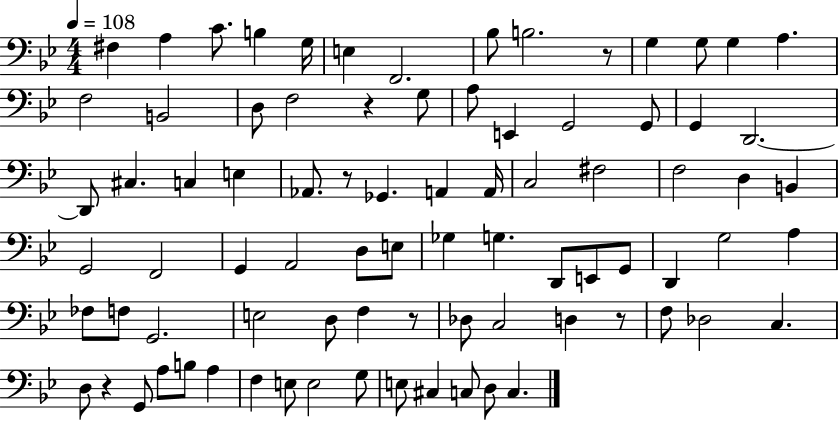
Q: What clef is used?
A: bass